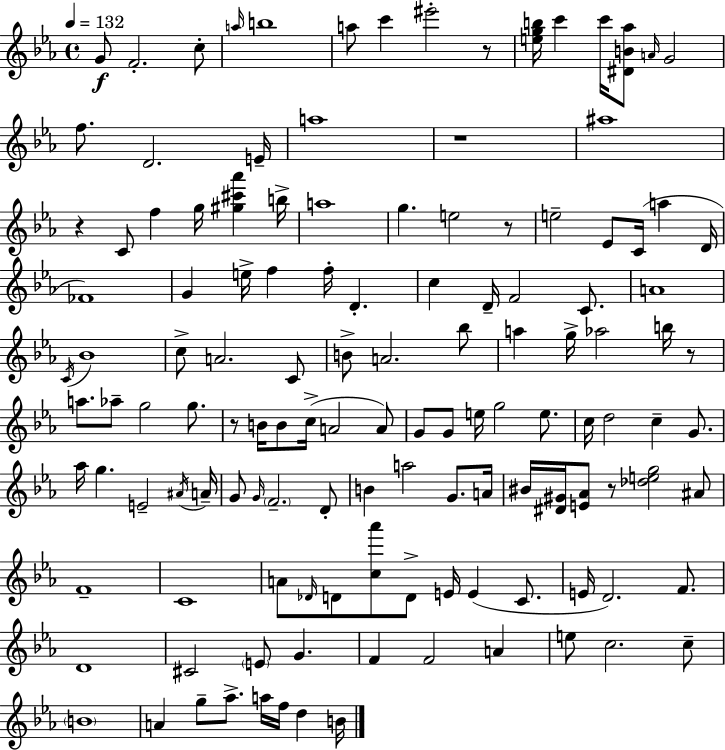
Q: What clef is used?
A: treble